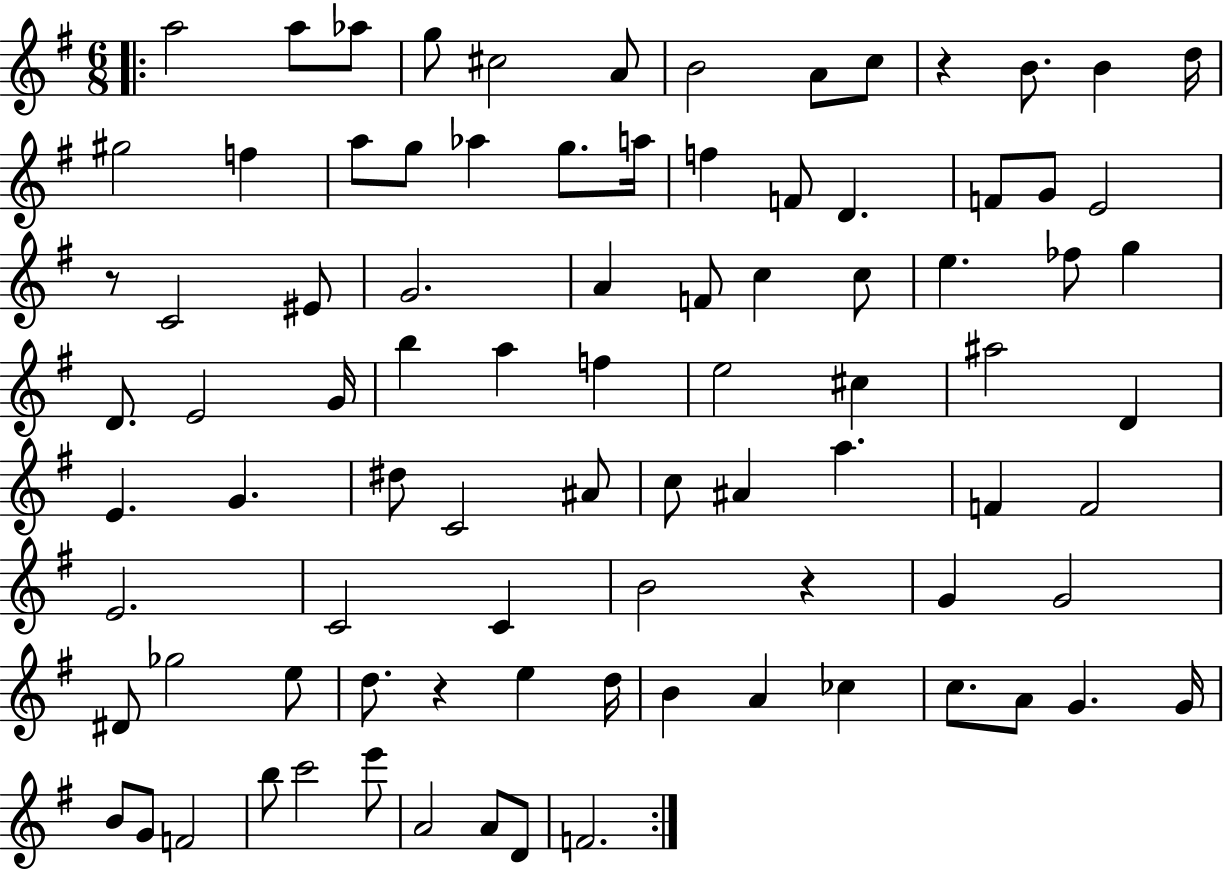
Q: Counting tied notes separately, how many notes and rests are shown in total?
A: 88